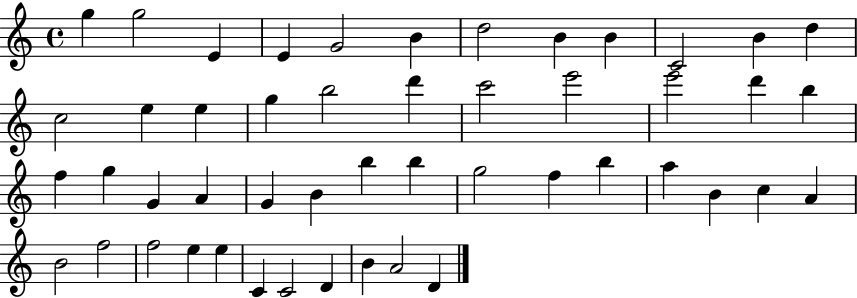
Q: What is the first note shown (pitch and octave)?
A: G5